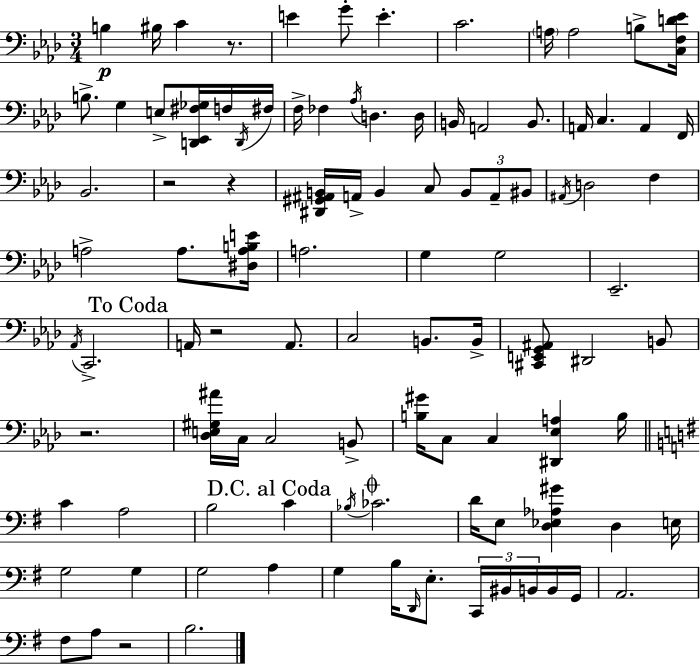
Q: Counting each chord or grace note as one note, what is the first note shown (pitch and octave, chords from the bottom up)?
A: B3